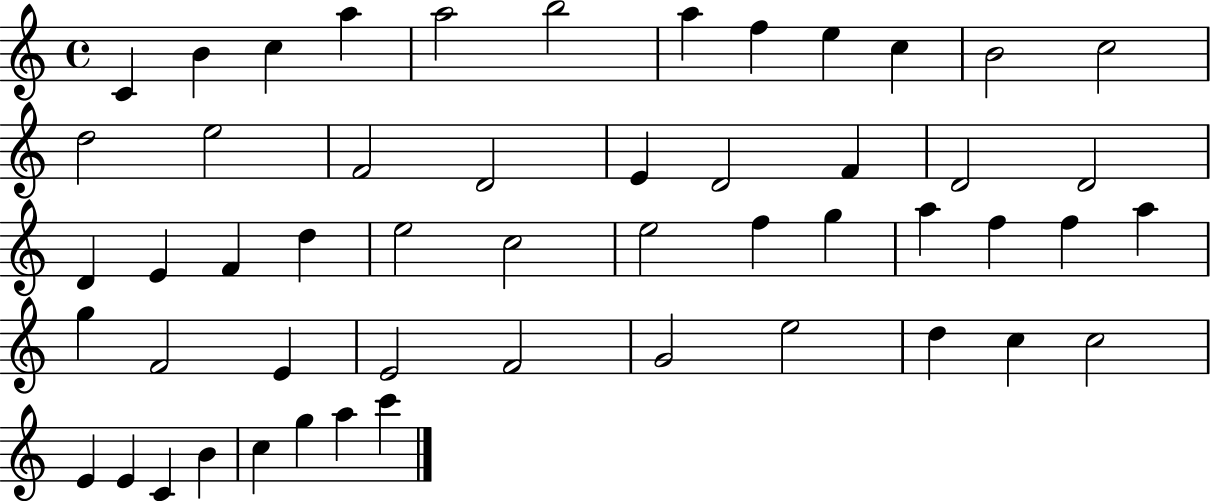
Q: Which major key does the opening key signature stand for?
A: C major